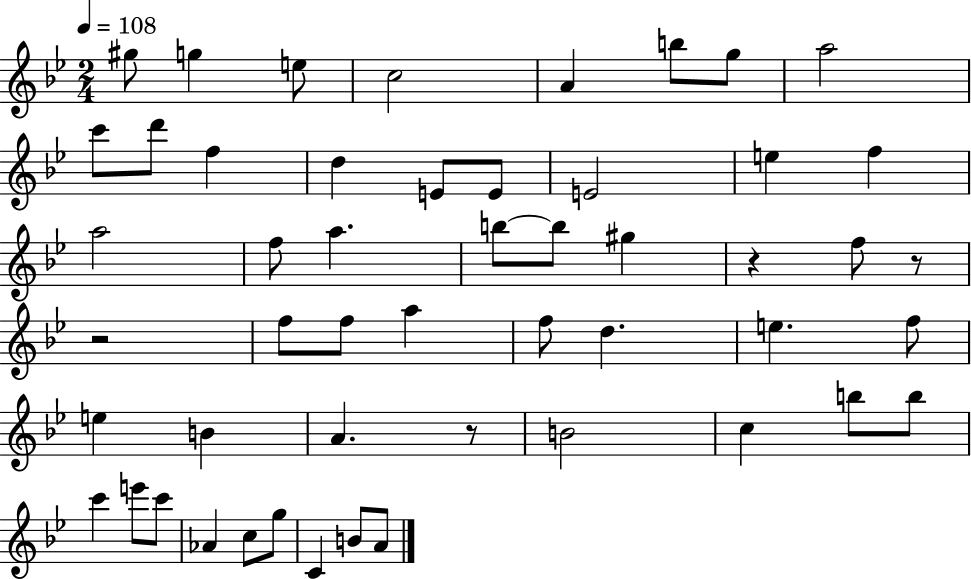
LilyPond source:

{
  \clef treble
  \numericTimeSignature
  \time 2/4
  \key bes \major
  \tempo 4 = 108
  gis''8 g''4 e''8 | c''2 | a'4 b''8 g''8 | a''2 | \break c'''8 d'''8 f''4 | d''4 e'8 e'8 | e'2 | e''4 f''4 | \break a''2 | f''8 a''4. | b''8~ b''8 gis''4 | r4 f''8 r8 | \break r2 | f''8 f''8 a''4 | f''8 d''4. | e''4. f''8 | \break e''4 b'4 | a'4. r8 | b'2 | c''4 b''8 b''8 | \break c'''4 e'''8 c'''8 | aes'4 c''8 g''8 | c'4 b'8 a'8 | \bar "|."
}